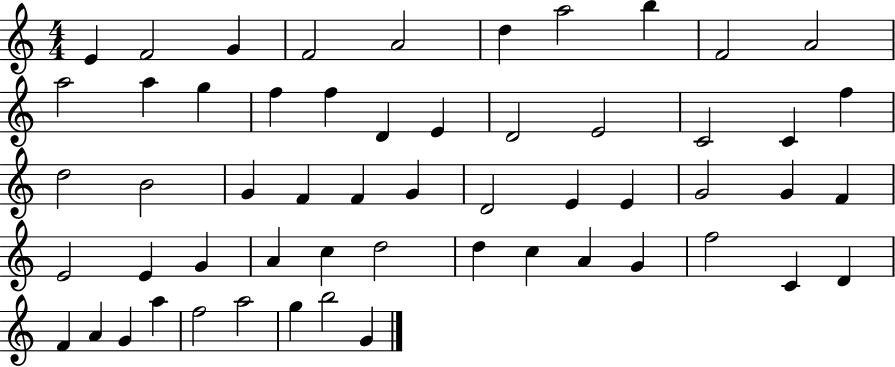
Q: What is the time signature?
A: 4/4